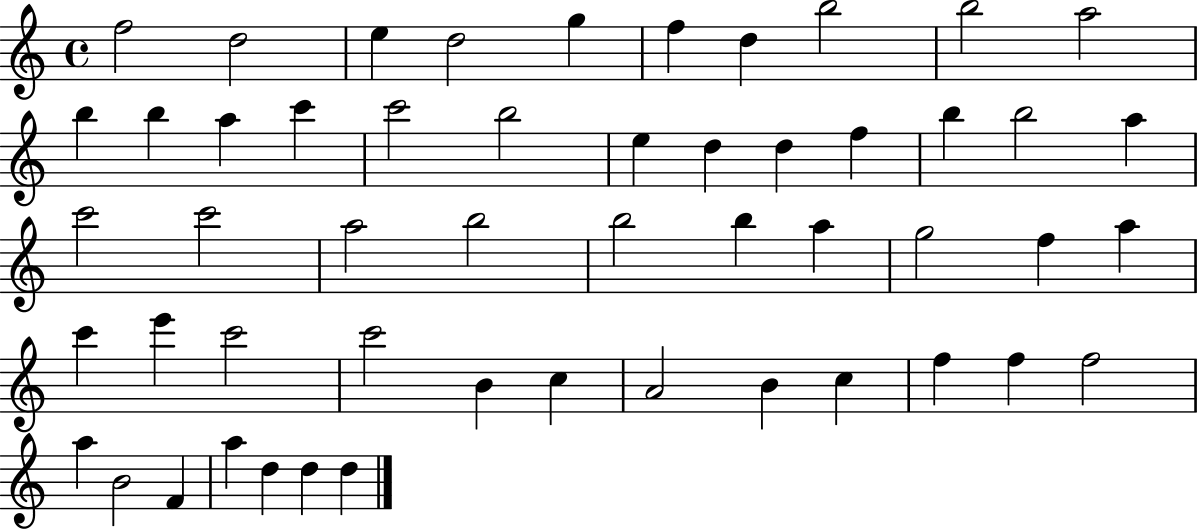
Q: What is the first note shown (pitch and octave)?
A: F5